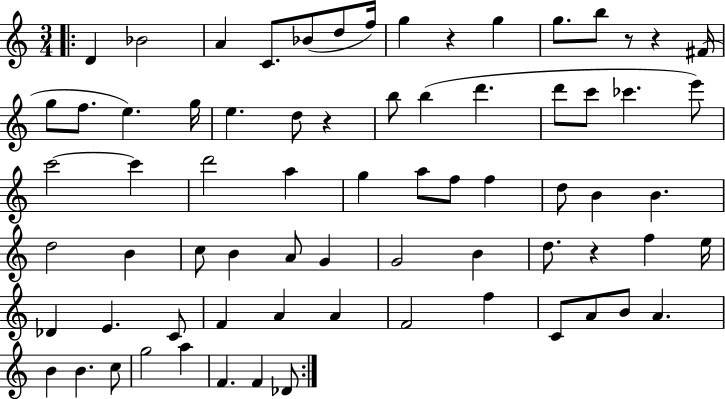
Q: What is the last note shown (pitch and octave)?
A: Db4